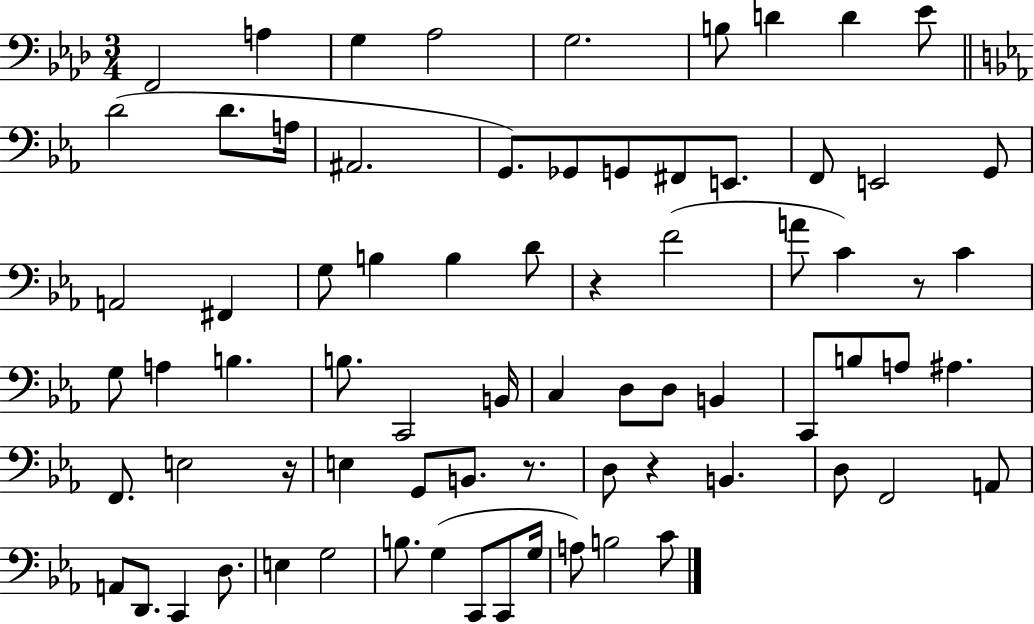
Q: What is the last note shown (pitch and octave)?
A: C4